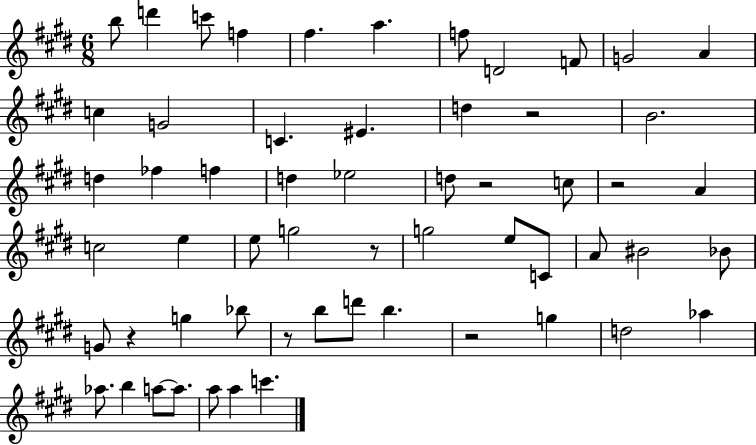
X:1
T:
M:6/8
L:1/8
K:E
b =d'2 =c' =f2 | f3 a3 | =f =D4 =F | =G4 A2 |
=c2 =G4 | =C3 ^E3 | =d2 z4 | B6 |
=d2 _f2 =f2 | =d2 _e4 | =d z4 =c | z4 A2 |
=c4 e2 | e =g4 z | =g4 e =C | A ^B4 _B |
=G z2 =g2 _b | z b =d' b3 | z4 =g2 | =d4 _a2 |
_a3/2 b2 =a- =a3/2 | a a2 =c'3 |]